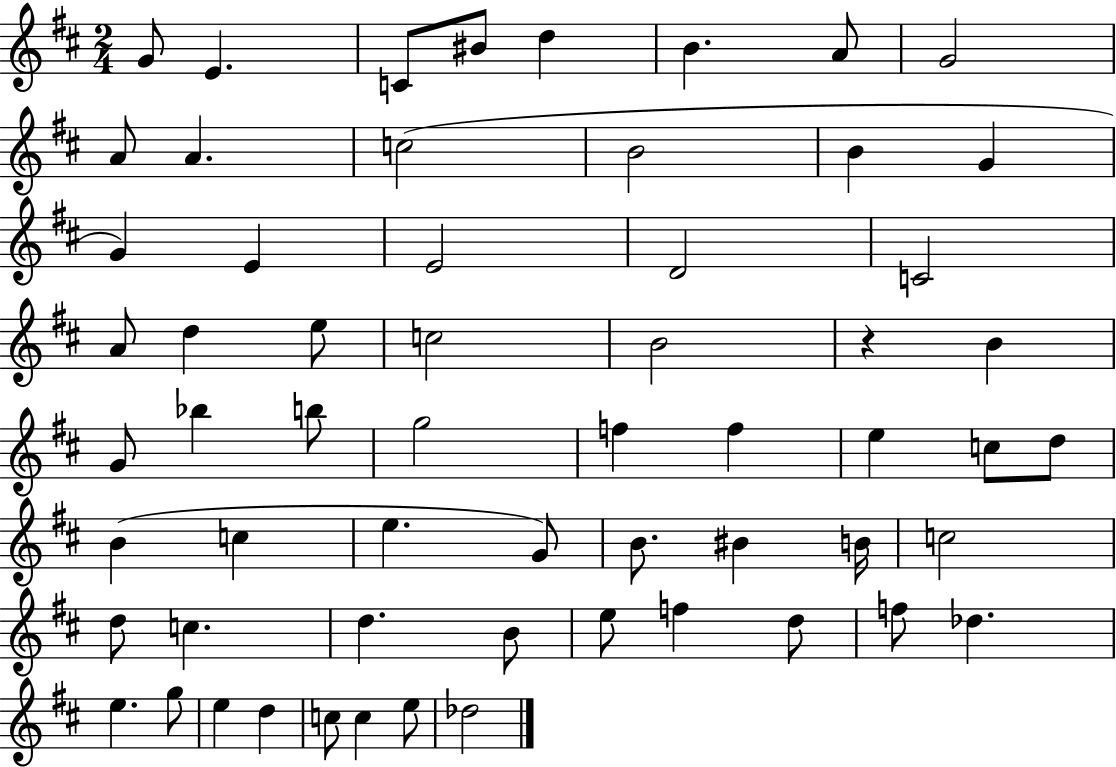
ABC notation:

X:1
T:
M:2/4
L:1/8
K:D
G E3 | =C ^B d2 | B3 A | G4 |
A A3 | (=c4 | B4 | B2 G2 |
G2) E2 | E4 | D4 | =C4 |
A d2 e | =c4 | B4 | z2 B2 |
G _b2 =b | g4 | =f2 =f2 | e2 =c d |
(B2 =c2 | e3 G) | B3/2 ^B2 =B/2 | =c4 |
d =c3 | d3 B | e =f2 d | =f _d3 |
e3 g | e2 d2 | =c =c2 e | _d4 |]